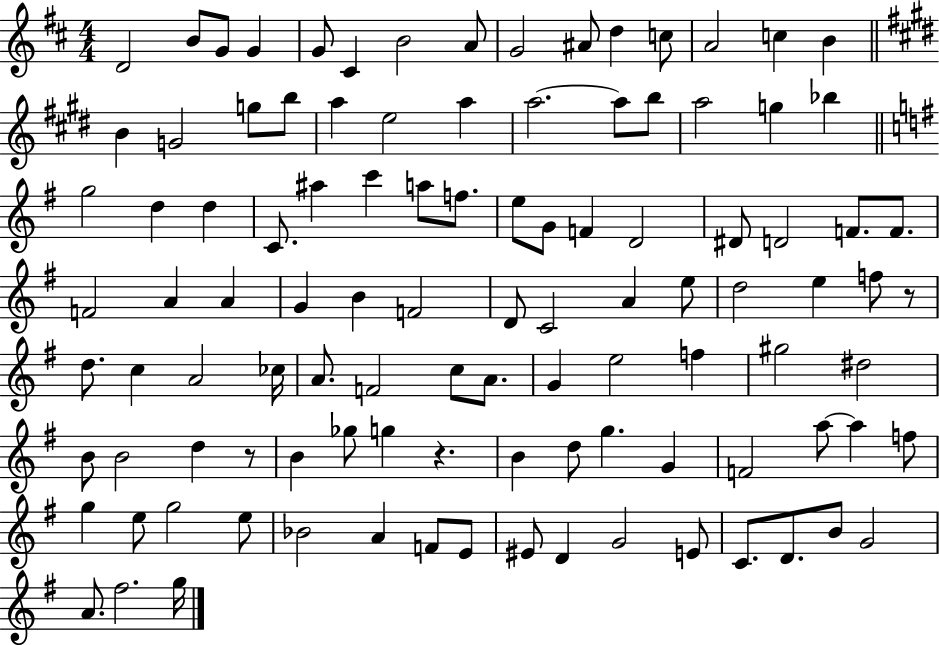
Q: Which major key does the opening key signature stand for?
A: D major